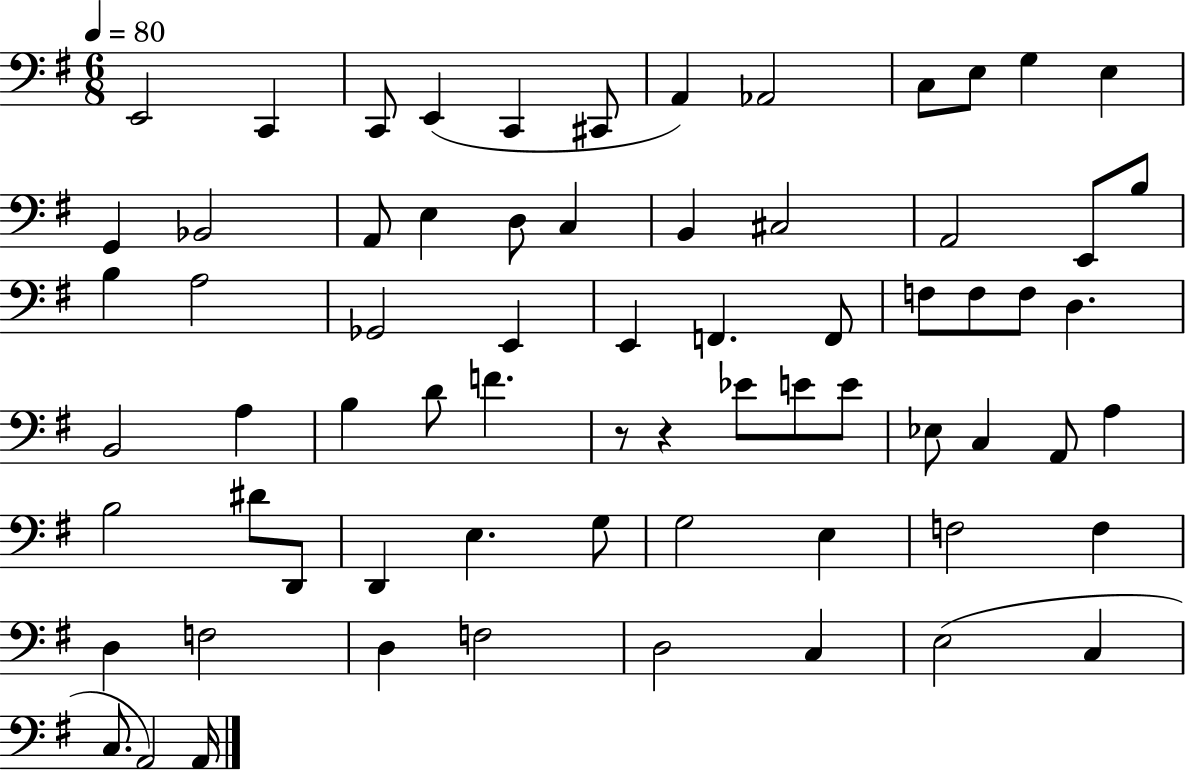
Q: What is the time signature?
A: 6/8